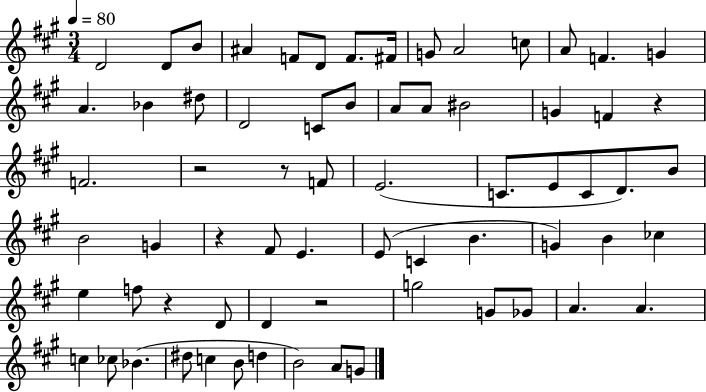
{
  \clef treble
  \numericTimeSignature
  \time 3/4
  \key a \major
  \tempo 4 = 80
  d'2 d'8 b'8 | ais'4 f'8 d'8 f'8. fis'16 | g'8 a'2 c''8 | a'8 f'4. g'4 | \break a'4. bes'4 dis''8 | d'2 c'8 b'8 | a'8 a'8 bis'2 | g'4 f'4 r4 | \break f'2. | r2 r8 f'8 | e'2.( | c'8. e'8 c'8 d'8.) b'8 | \break b'2 g'4 | r4 fis'8 e'4. | e'8( c'4 b'4. | g'4) b'4 ces''4 | \break e''4 f''8 r4 d'8 | d'4 r2 | g''2 g'8 ges'8 | a'4. a'4. | \break c''4 ces''8 bes'4.( | dis''8 c''4 b'8 d''4 | b'2) a'8 g'8 | \bar "|."
}